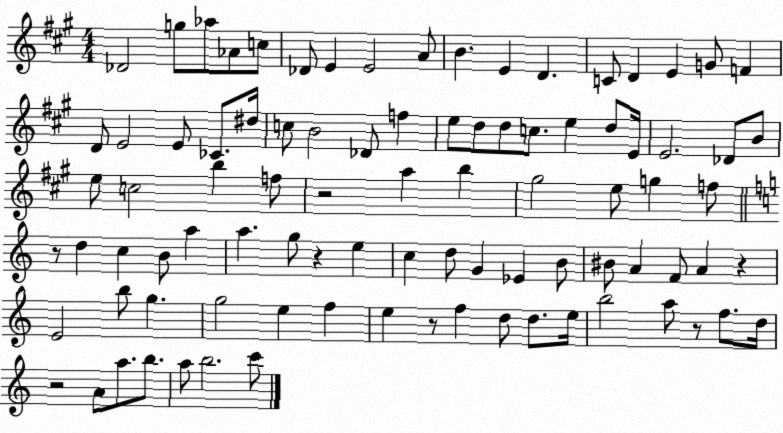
X:1
T:
M:4/4
L:1/8
K:A
_D4 =g _a _A =c | _D E2 E4 A | B3 E2 D3 | =C D2 E2 =G =F2 |
D E4 E _C3/2 ^d/2 | =c B4 _D =f2 | e d d =c3/2 e2 d E/2 | E6 _D B |
e =c4 b2 =f | z4 a2 b2 | g4 e =g2 =f ||
K:C
z d2 c2 B a2 | a3 g z2 e2 | c2 d G2 _E2 B | ^B A2 F A2 z2 |
E4 b g3 | g4 e2 f2 | e2 z f2 d d3/2 e/2 | b4 a z f3/2 d/2 |
z4 A a3/2 b3/2 | a b6 c' |]